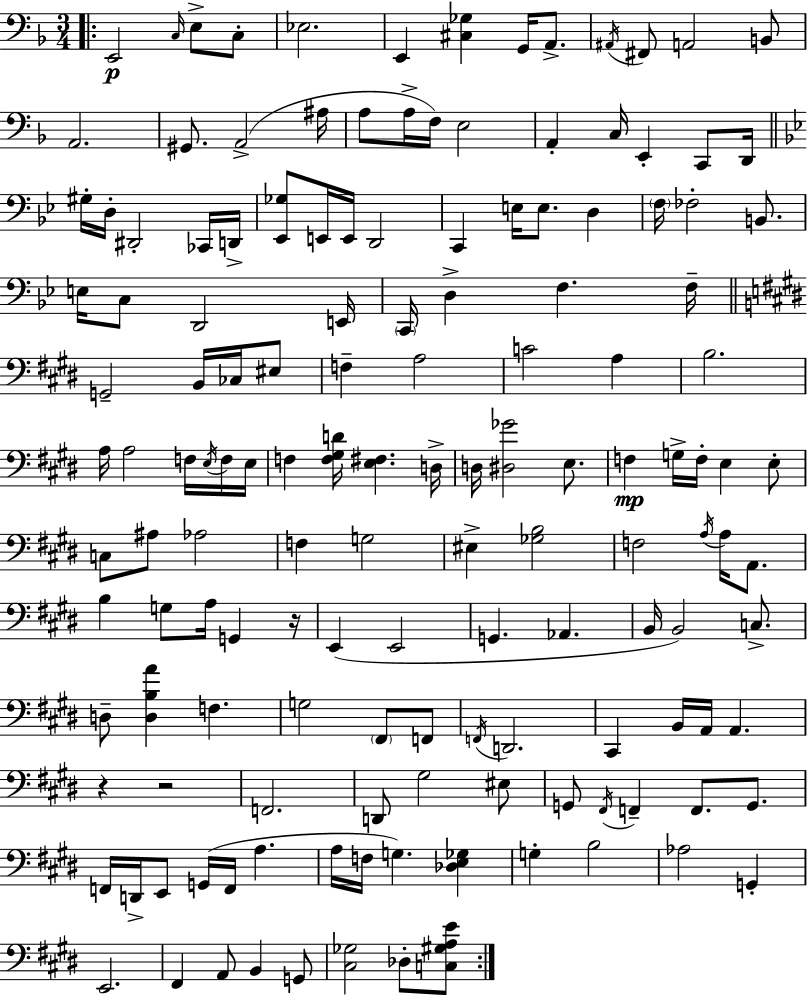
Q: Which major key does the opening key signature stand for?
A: F major